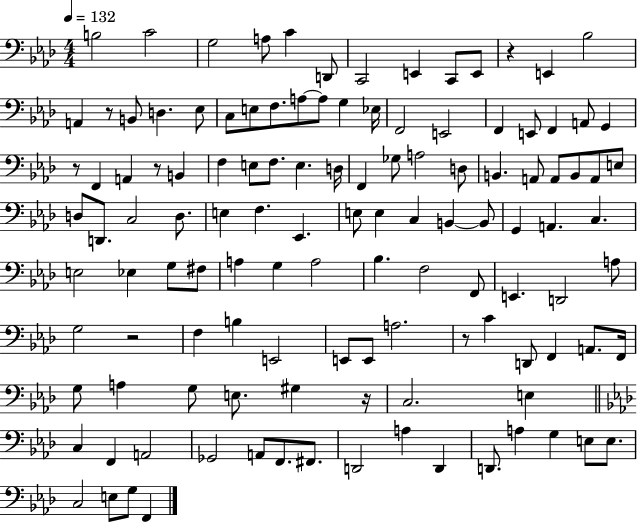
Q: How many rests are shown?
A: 7